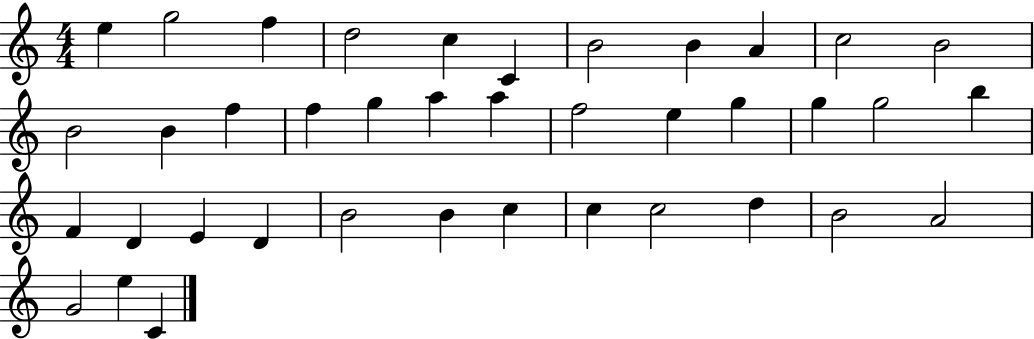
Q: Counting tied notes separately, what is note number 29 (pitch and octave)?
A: B4